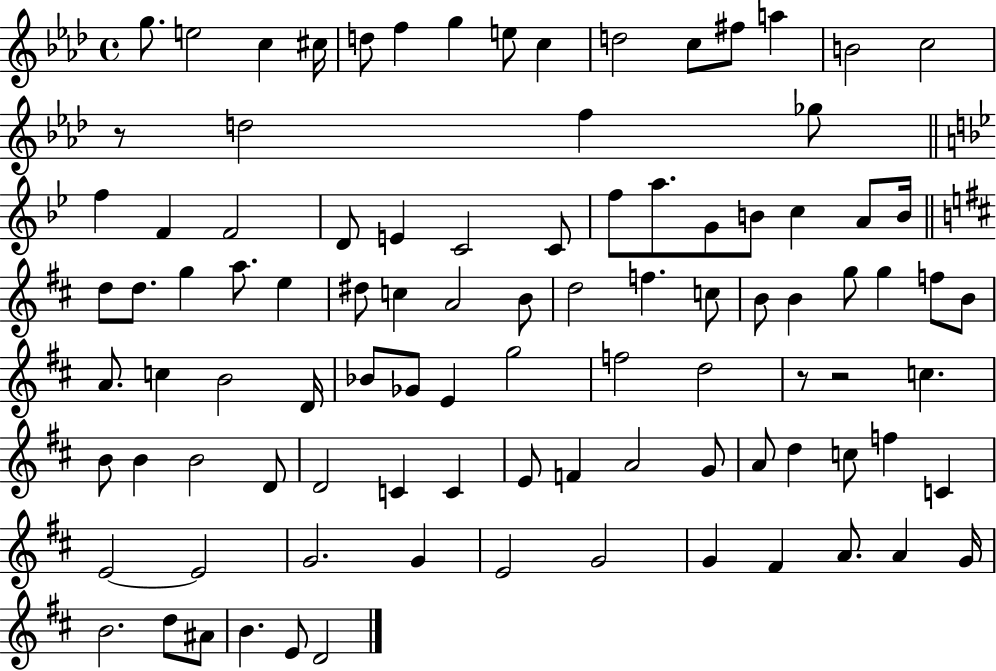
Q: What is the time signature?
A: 4/4